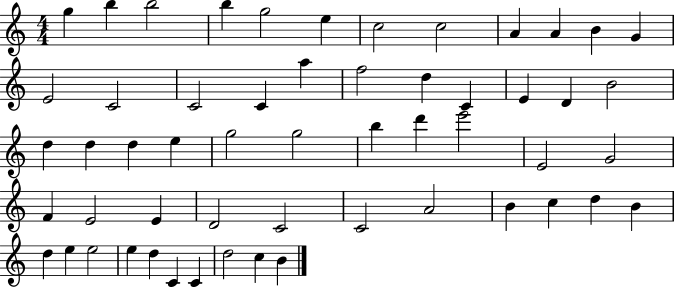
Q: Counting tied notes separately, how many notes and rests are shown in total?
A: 55